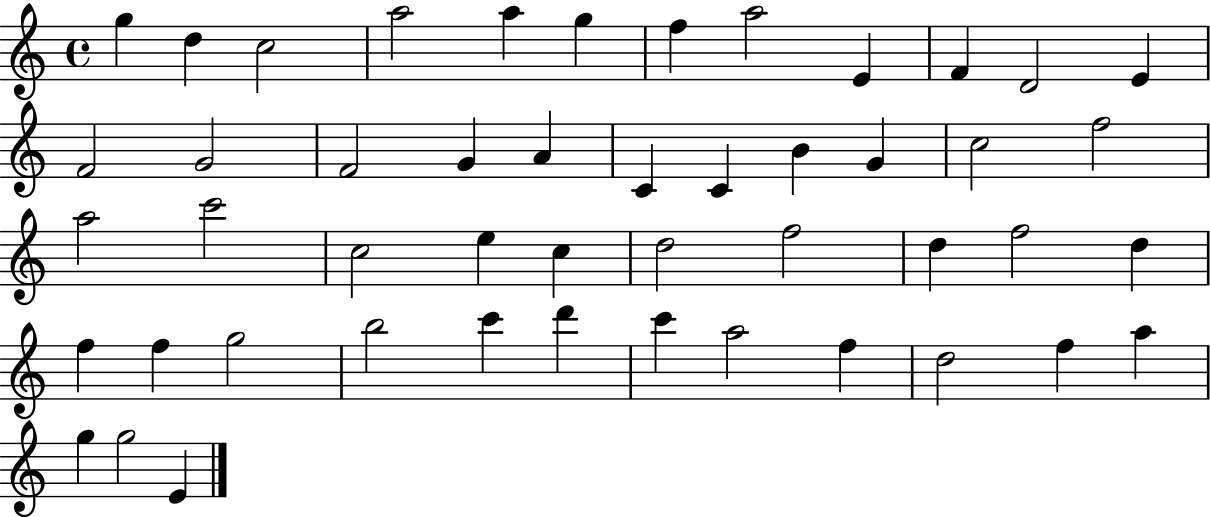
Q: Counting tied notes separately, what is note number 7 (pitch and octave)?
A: F5